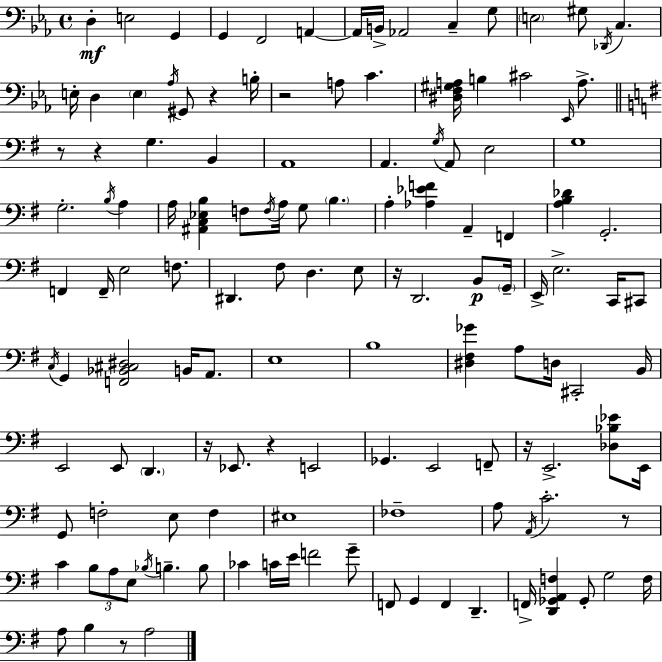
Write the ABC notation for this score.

X:1
T:
M:C
L:1/8
K:Cm clef=bass
!mf!.D,2 =E,4 G,,2 | G,,2 F,,4 =A,,2- | =A,,/2 !accent!=B,,/2 _A,,4 !tenuto!C,2 G, | =E,4 ^G, {/_D,,/2} C,3 |
.=E,/2 D,2 =E,2 {/A,/2} ^G,, z2 .=B,/2 | z4 =A, C3 | [^D,F,^G,=A,]/2 =B,2 ^C4 {E,,/2} !accent!=A,3/2 ||
K:Em clef=bass
z z2 G,3 B,,2 | A,,8 | A,,3 {/G,/2} A,, E,4 | G,8 |
.G,6 {/B,/2} A,2 | A,/2 [^A,,C,_E,B,]2 =F, {/=F,/2} =A,/2 G, B,3 | .A,2 [_A,_E=F]2 !tenuto!=A,,2 =F,,2 | [A,B,_D]2 .G,,6 |
=F,,2 !tenuto!=F,,/2 E,4 =F,3/2 | ^D,,3 F, =D,3 E, | z/2 D,,6 !p!B,, !tenuto!G,,/2 | !accent!E,,/2 !accent!E,6 C,,/2 ^C,, |
{/C,/2} G,,2 [=F,,_B,,^C,^D,]4 =B,,/2 A,,3/2 | E,8 | B,8 | [^D,F,_G]2 A, =D,/2 .^C,,4 B,,/2 |
E,,4 E,, D,,3 | z/2 _E,,3/2 z2 =E,,4 | _G,,3 E,,4 !tenuto!=F,, | z/2 !accent!E,,6 [_D,_B,_E] =E,,/2 |
G,, .=F,4 E, =F,2 | ^E,8 | !tenuto!_F,8 | A, {/A,,/2} .C6 z |
C2 (3B, A, E, {/_B,/2} !tenuto!=B,3 =B, | _C2 =C/2 E/2 =F4 !tenuto!G | =F,, G,,2 =F,,2 !tenuto!D,,3 | !accent!=F,,/2 [D,,_G,,A,,=F,]2 ._G,, =G,4 =F,/2 |
A, B,2 z A,4 |]